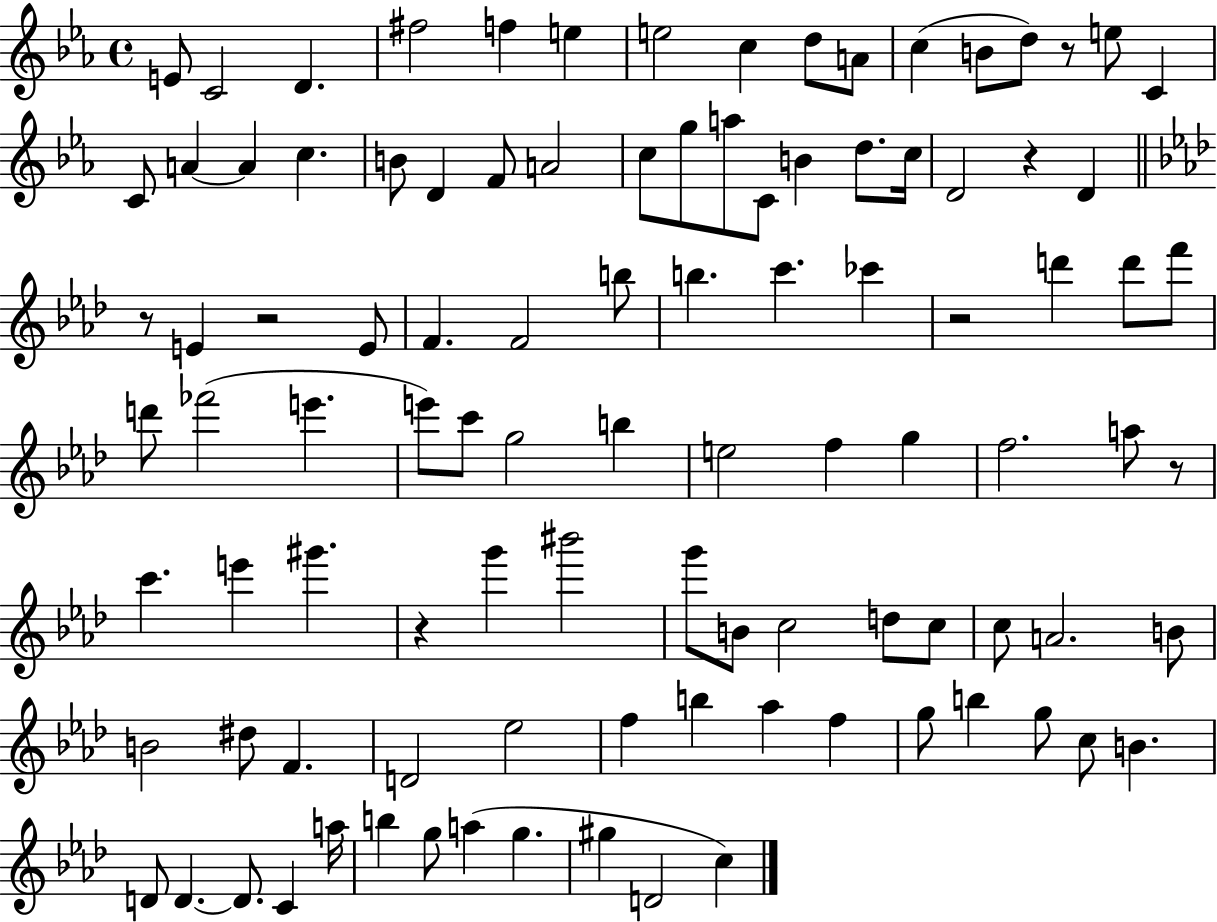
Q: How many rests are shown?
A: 7